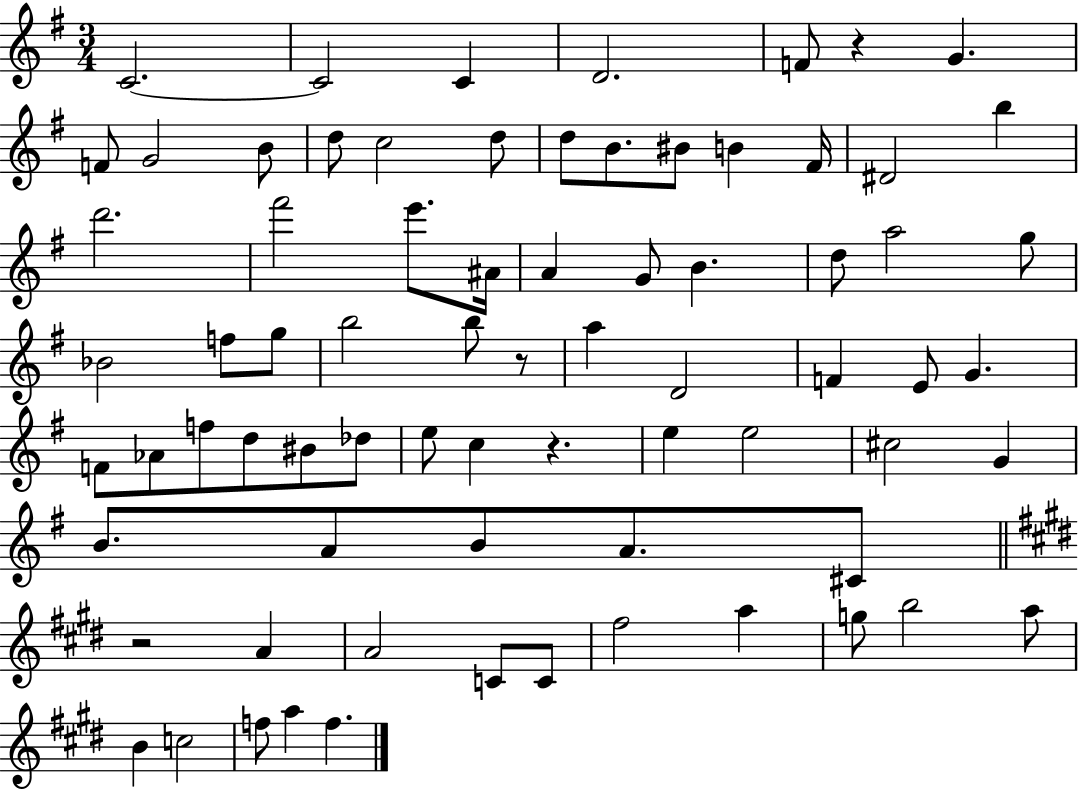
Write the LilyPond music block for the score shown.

{
  \clef treble
  \numericTimeSignature
  \time 3/4
  \key g \major
  c'2.~ | c'2 c'4 | d'2. | f'8 r4 g'4. | \break f'8 g'2 b'8 | d''8 c''2 d''8 | d''8 b'8. bis'8 b'4 fis'16 | dis'2 b''4 | \break d'''2. | fis'''2 e'''8. ais'16 | a'4 g'8 b'4. | d''8 a''2 g''8 | \break bes'2 f''8 g''8 | b''2 b''8 r8 | a''4 d'2 | f'4 e'8 g'4. | \break f'8 aes'8 f''8 d''8 bis'8 des''8 | e''8 c''4 r4. | e''4 e''2 | cis''2 g'4 | \break b'8. a'8 b'8 a'8. cis'8 | \bar "||" \break \key e \major r2 a'4 | a'2 c'8 c'8 | fis''2 a''4 | g''8 b''2 a''8 | \break b'4 c''2 | f''8 a''4 f''4. | \bar "|."
}